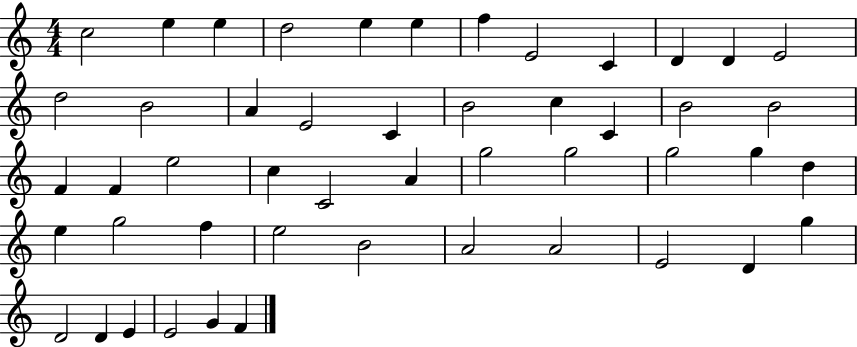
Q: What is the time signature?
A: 4/4